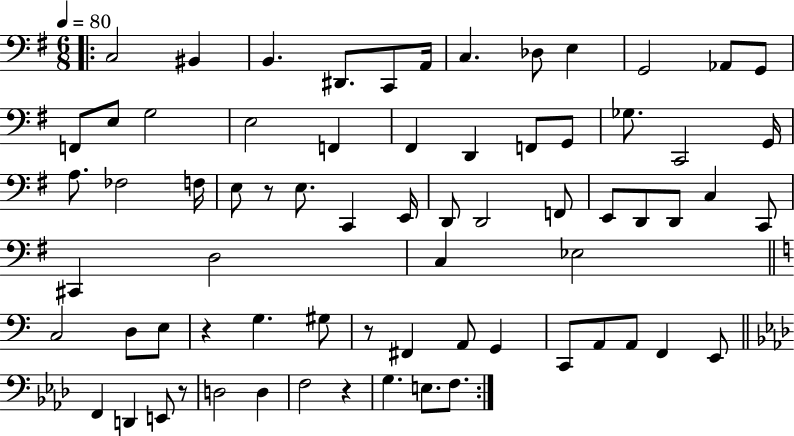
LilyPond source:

{
  \clef bass
  \numericTimeSignature
  \time 6/8
  \key g \major
  \tempo 4 = 80
  \repeat volta 2 { \bar ".|:" c2 bis,4 | b,4. dis,8. c,8 a,16 | c4. des8 e4 | g,2 aes,8 g,8 | \break f,8 e8 g2 | e2 f,4 | fis,4 d,4 f,8 g,8 | ges8. c,2 g,16 | \break a8. fes2 f16 | e8 r8 e8. c,4 e,16 | d,8 d,2 f,8 | e,8 d,8 d,8 c4 c,8 | \break cis,4 d2 | c4 ees2 | \bar "||" \break \key a \minor c2 d8 e8 | r4 g4. gis8 | r8 fis,4 a,8 g,4 | c,8 a,8 a,8 f,4 e,8 | \break \bar "||" \break \key f \minor f,4 d,4 e,8 r8 | d2 d4 | f2 r4 | g4. e8. f8. | \break }
}